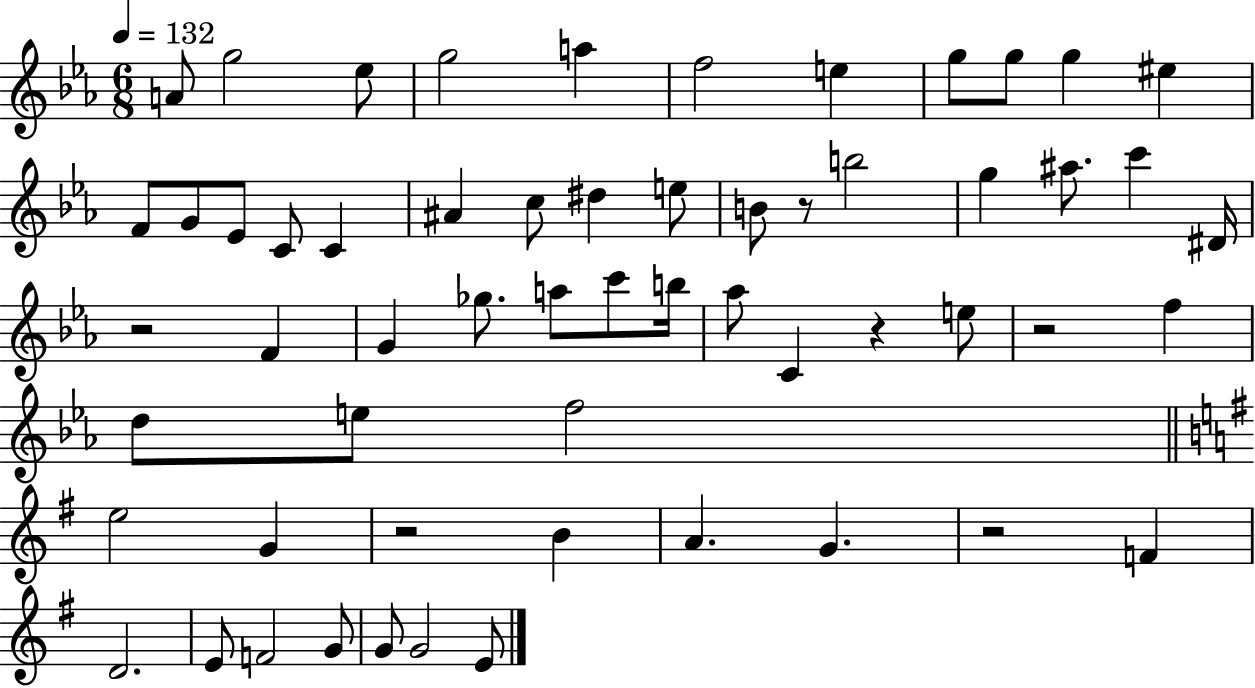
A4/e G5/h Eb5/e G5/h A5/q F5/h E5/q G5/e G5/e G5/q E#5/q F4/e G4/e Eb4/e C4/e C4/q A#4/q C5/e D#5/q E5/e B4/e R/e B5/h G5/q A#5/e. C6/q D#4/s R/h F4/q G4/q Gb5/e. A5/e C6/e B5/s Ab5/e C4/q R/q E5/e R/h F5/q D5/e E5/e F5/h E5/h G4/q R/h B4/q A4/q. G4/q. R/h F4/q D4/h. E4/e F4/h G4/e G4/e G4/h E4/e